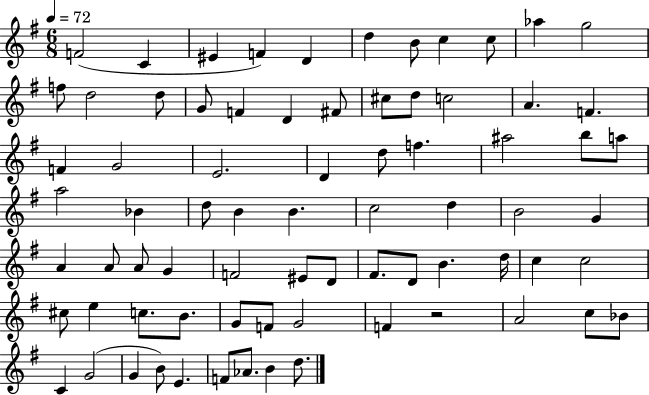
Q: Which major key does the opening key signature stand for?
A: G major